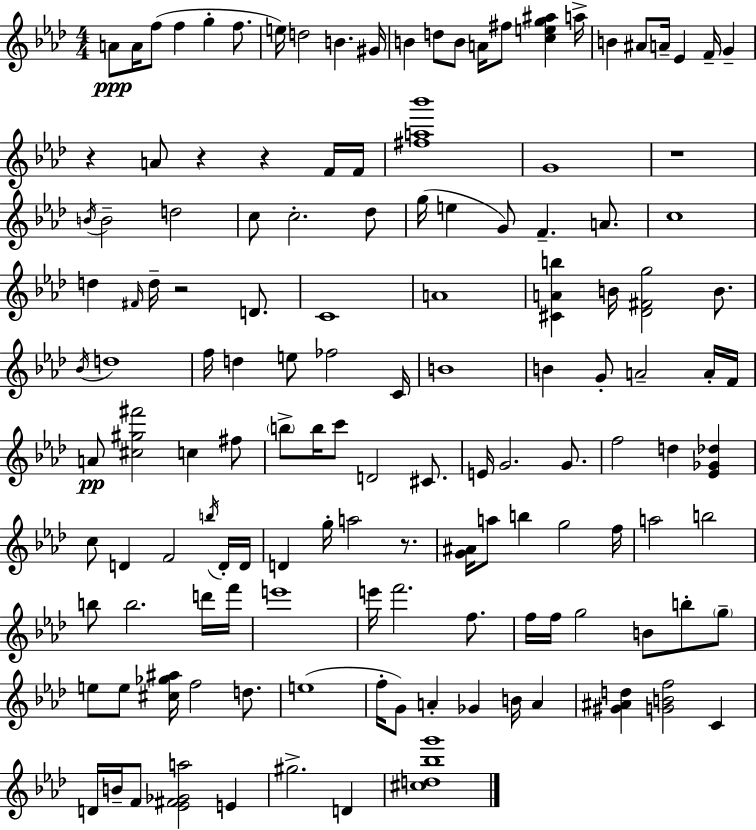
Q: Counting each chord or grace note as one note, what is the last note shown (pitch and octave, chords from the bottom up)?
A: [C#5,D5,Bb5,G6]